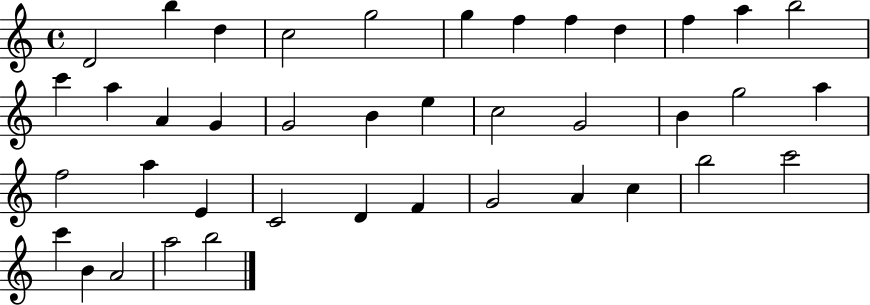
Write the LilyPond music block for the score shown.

{
  \clef treble
  \time 4/4
  \defaultTimeSignature
  \key c \major
  d'2 b''4 d''4 | c''2 g''2 | g''4 f''4 f''4 d''4 | f''4 a''4 b''2 | \break c'''4 a''4 a'4 g'4 | g'2 b'4 e''4 | c''2 g'2 | b'4 g''2 a''4 | \break f''2 a''4 e'4 | c'2 d'4 f'4 | g'2 a'4 c''4 | b''2 c'''2 | \break c'''4 b'4 a'2 | a''2 b''2 | \bar "|."
}